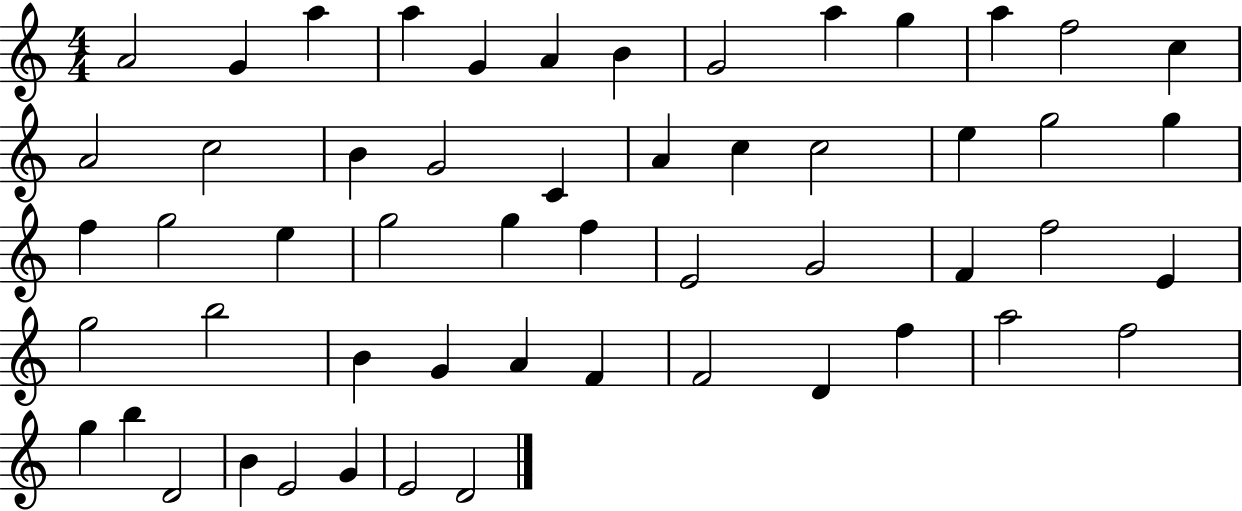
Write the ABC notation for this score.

X:1
T:
M:4/4
L:1/8
K:C
A4 G2 a2 | a2 G2 A2 B2 | G4 a2 g2 | a2 f4 c2 |
A4 c4 | B2 G4 C2 | A2 c2 c4 | e2 g4 g2 |
f2 g4 e2 | g4 g2 f2 | E4 G4 | F2 f4 E2 |
g4 b4 | B2 G2 A2 F2 | F4 D2 f2 | a4 f4 |
g2 b2 D4 | B2 E4 G2 | E4 D4 |]